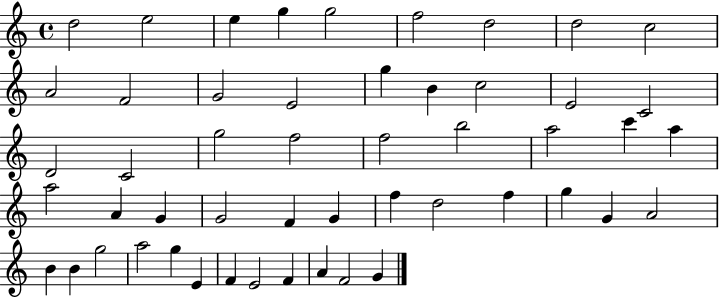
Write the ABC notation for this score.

X:1
T:
M:C
L:1/8
K:C
d4 e4 | e2 g2 g4 | f4 d4 | d4 c4 |
A4 F4 | G4 E4 | g2 B2 c4 | E4 C4 |
D4 C4 | g4 f4 | f4 b4 | a4 c'2 a2 |
a4 A2 G2 | G4 F2 G2 | f2 d4 f2 | g2 G2 A4 |
B2 B2 g4 | a4 g2 E2 | F2 E4 F2 | A2 F4 G2 |]